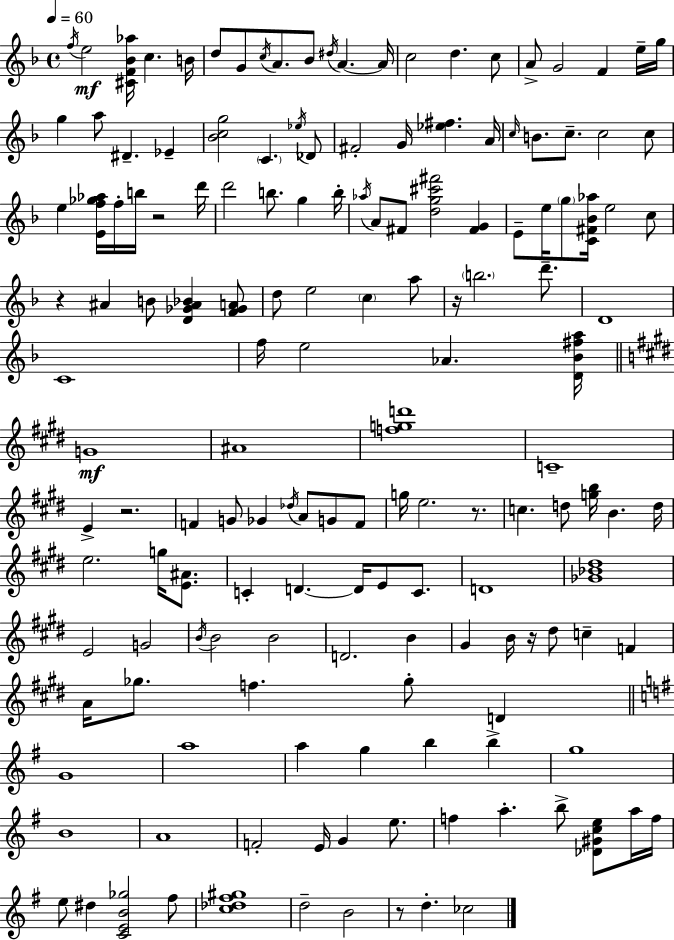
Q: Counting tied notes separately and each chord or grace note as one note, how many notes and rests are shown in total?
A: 155